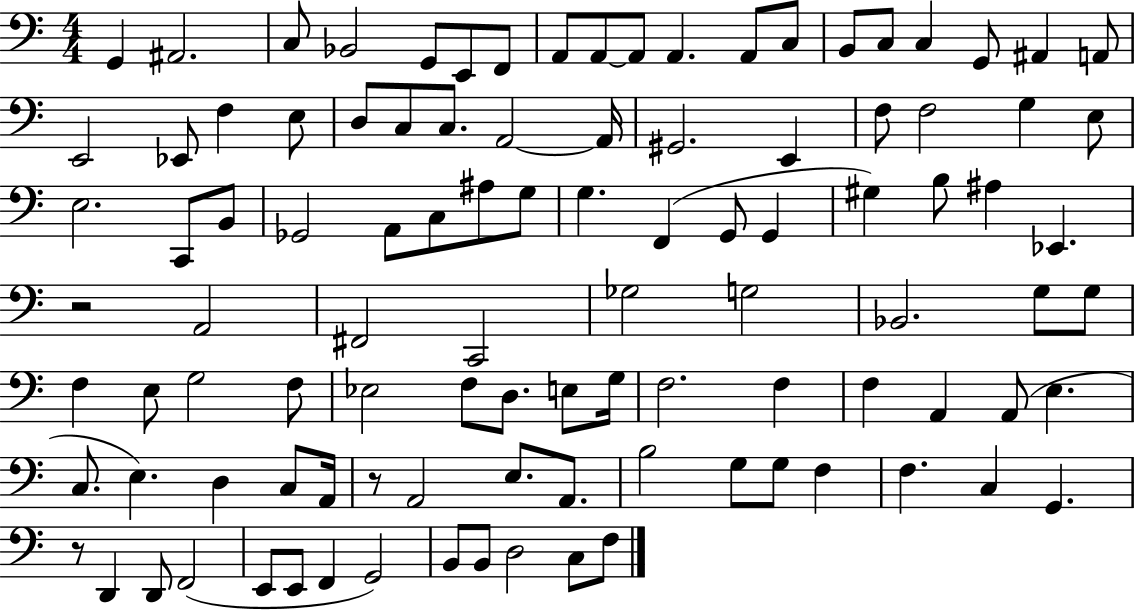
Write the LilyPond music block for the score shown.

{
  \clef bass
  \numericTimeSignature
  \time 4/4
  \key c \major
  g,4 ais,2. | c8 bes,2 g,8 e,8 f,8 | a,8 a,8~ a,8 a,4. a,8 c8 | b,8 c8 c4 g,8 ais,4 a,8 | \break e,2 ees,8 f4 e8 | d8 c8 c8. a,2~ a,16 | gis,2. e,4 | f8 f2 g4 e8 | \break e2. c,8 b,8 | ges,2 a,8 c8 ais8 g8 | g4. f,4( g,8 g,4 | gis4) b8 ais4 ees,4. | \break r2 a,2 | fis,2 c,2 | ges2 g2 | bes,2. g8 g8 | \break f4 e8 g2 f8 | ees2 f8 d8. e8 g16 | f2. f4 | f4 a,4 a,8( e4. | \break c8. e4.) d4 c8 a,16 | r8 a,2 e8. a,8. | b2 g8 g8 f4 | f4. c4 g,4. | \break r8 d,4 d,8 f,2( | e,8 e,8 f,4 g,2) | b,8 b,8 d2 c8 f8 | \bar "|."
}